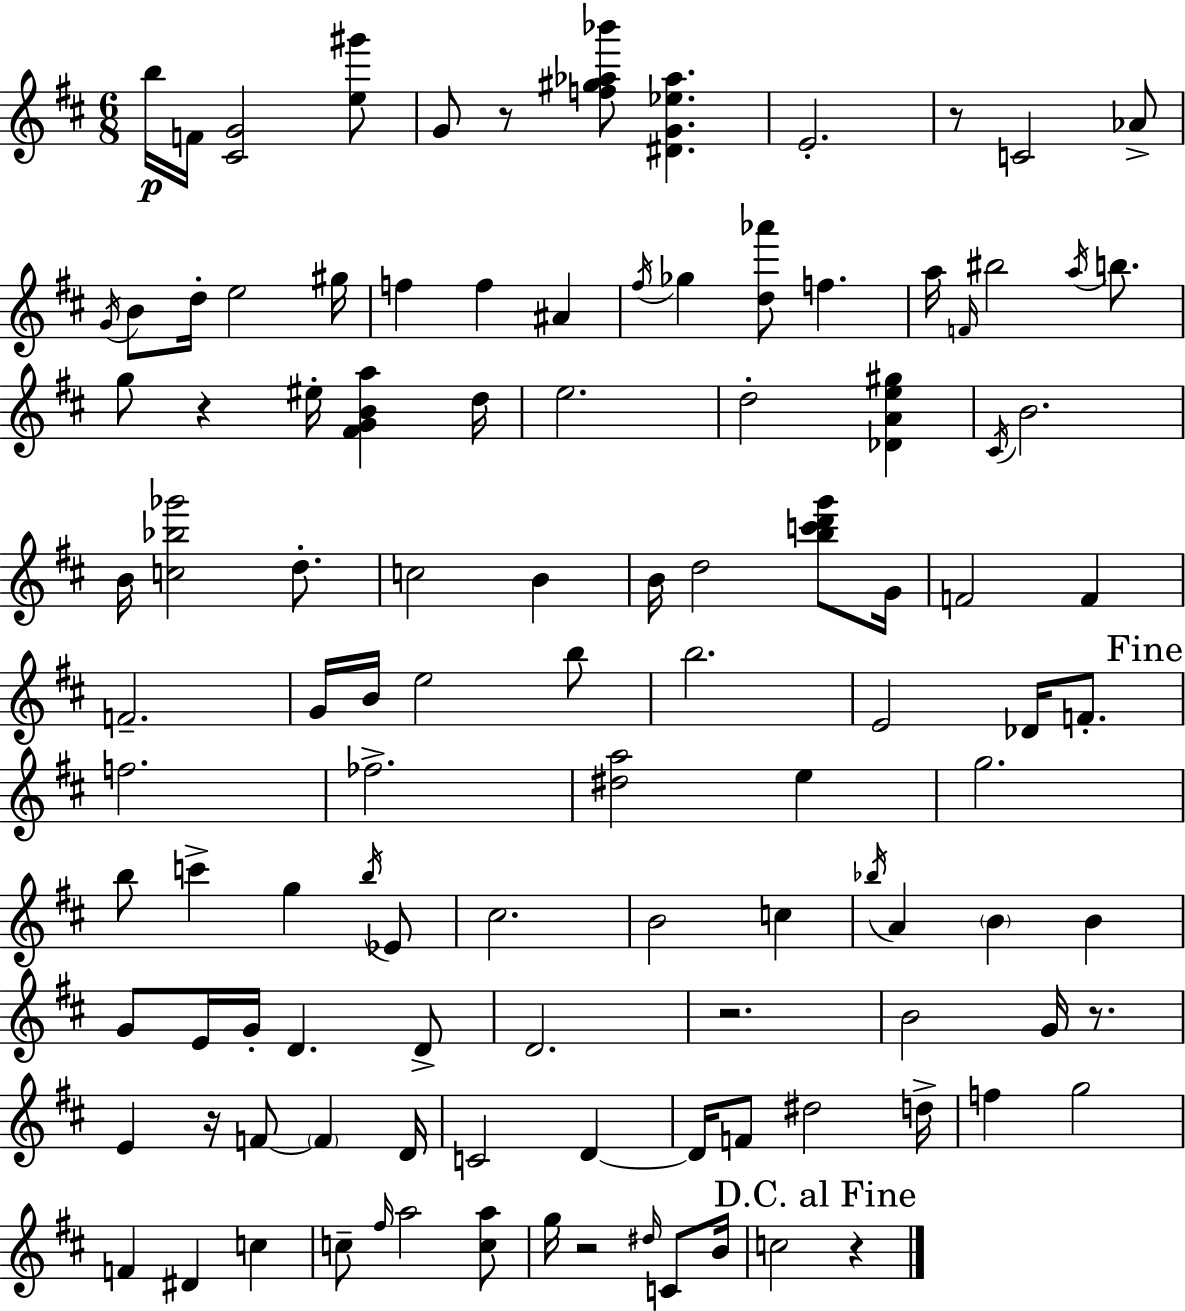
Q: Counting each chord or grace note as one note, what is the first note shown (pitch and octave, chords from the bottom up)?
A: B5